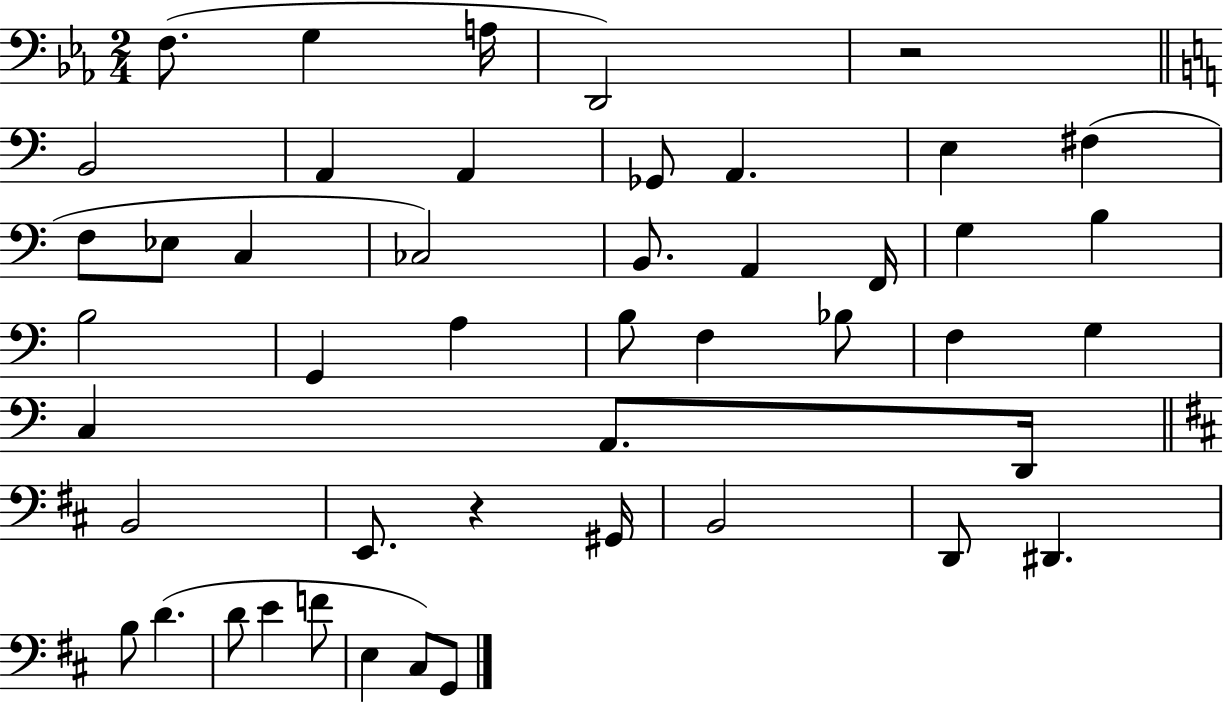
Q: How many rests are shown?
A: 2